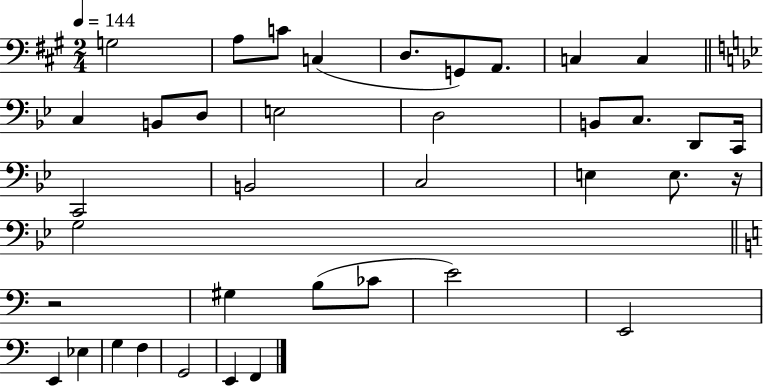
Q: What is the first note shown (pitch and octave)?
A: G3